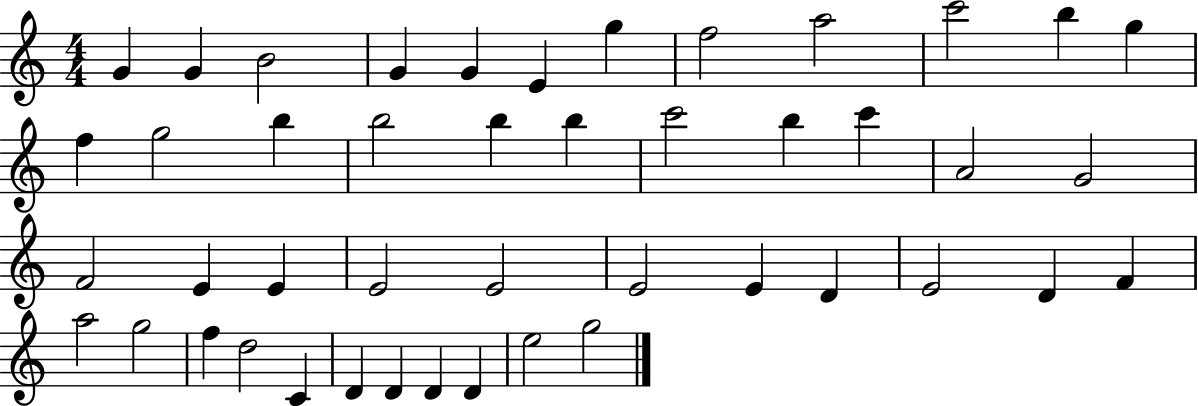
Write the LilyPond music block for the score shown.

{
  \clef treble
  \numericTimeSignature
  \time 4/4
  \key c \major
  g'4 g'4 b'2 | g'4 g'4 e'4 g''4 | f''2 a''2 | c'''2 b''4 g''4 | \break f''4 g''2 b''4 | b''2 b''4 b''4 | c'''2 b''4 c'''4 | a'2 g'2 | \break f'2 e'4 e'4 | e'2 e'2 | e'2 e'4 d'4 | e'2 d'4 f'4 | \break a''2 g''2 | f''4 d''2 c'4 | d'4 d'4 d'4 d'4 | e''2 g''2 | \break \bar "|."
}